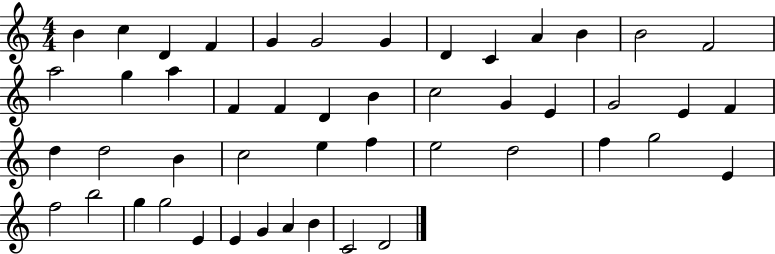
B4/q C5/q D4/q F4/q G4/q G4/h G4/q D4/q C4/q A4/q B4/q B4/h F4/h A5/h G5/q A5/q F4/q F4/q D4/q B4/q C5/h G4/q E4/q G4/h E4/q F4/q D5/q D5/h B4/q C5/h E5/q F5/q E5/h D5/h F5/q G5/h E4/q F5/h B5/h G5/q G5/h E4/q E4/q G4/q A4/q B4/q C4/h D4/h